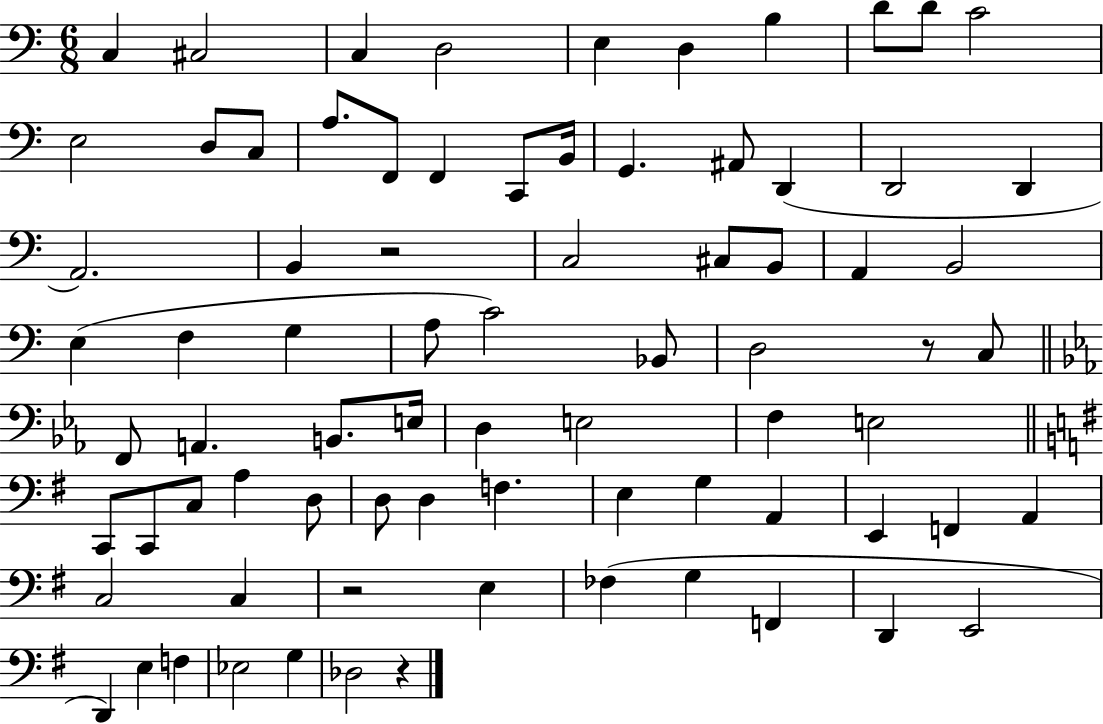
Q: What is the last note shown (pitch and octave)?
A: Db3